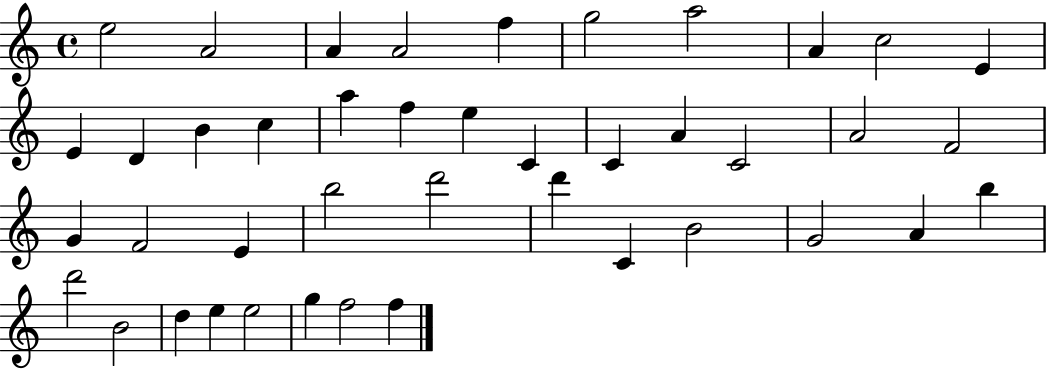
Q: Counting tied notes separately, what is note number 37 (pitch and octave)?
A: D5